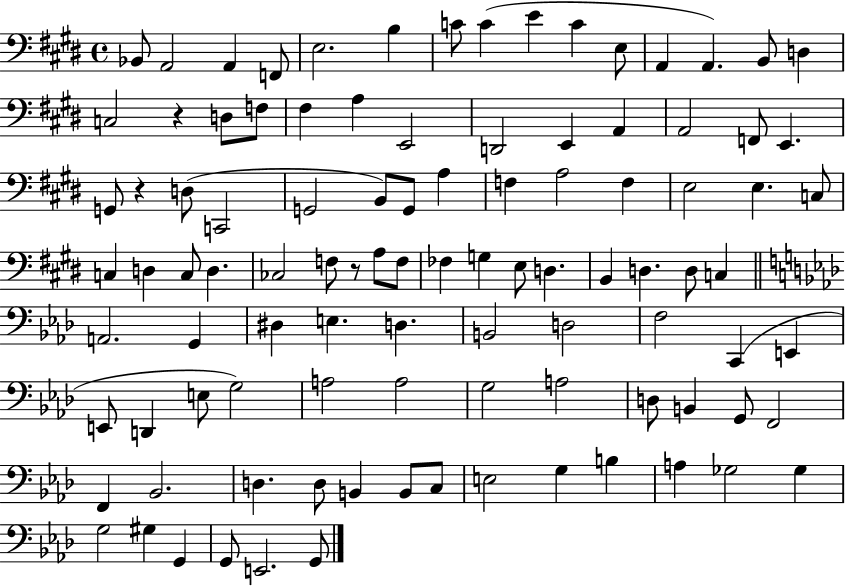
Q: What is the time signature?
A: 4/4